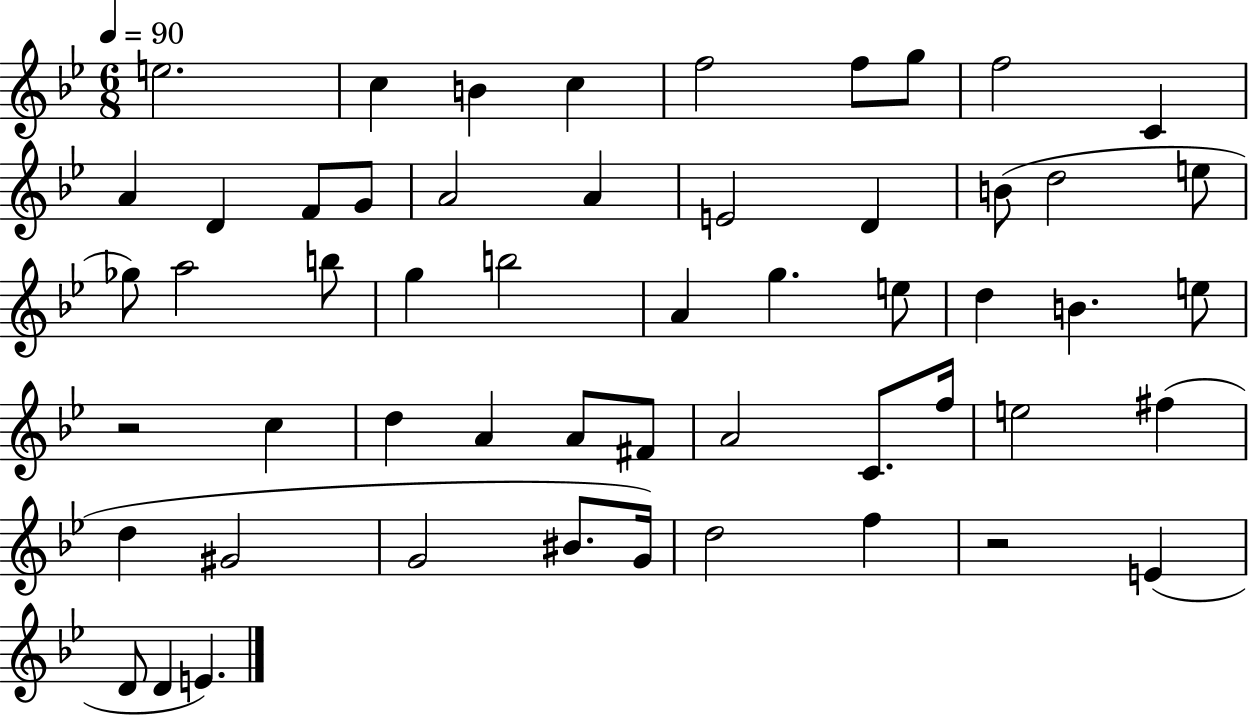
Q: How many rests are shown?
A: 2